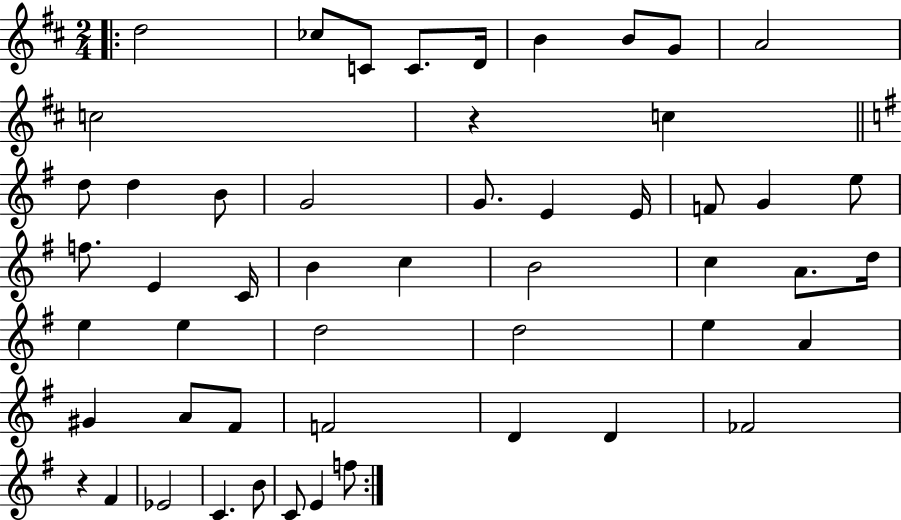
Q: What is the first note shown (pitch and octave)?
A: D5